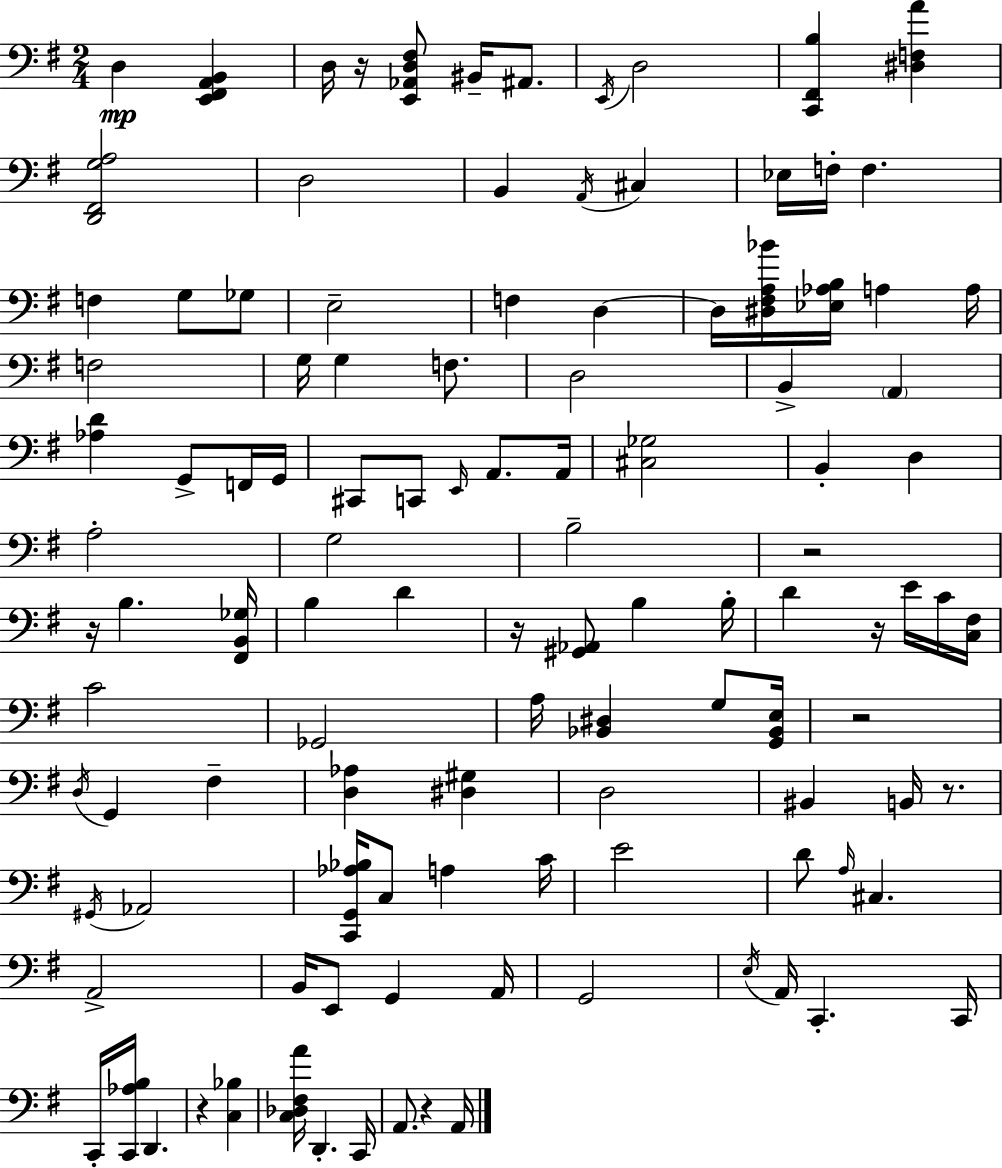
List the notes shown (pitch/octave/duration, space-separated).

D3/q [E2,F#2,A2,B2]/q D3/s R/s [E2,Ab2,D3,F#3]/e B#2/s A#2/e. {E2/s} D3/h [C2,F#2,B3]/q [D#3,F3,A4]/q [D2,F#2,G3,A3]/h D3/h B2/q {A2/s} C#3/q Eb3/s F3/s F3/q. F3/q G3/e Gb3/e E3/h F3/q D3/q D3/s [D#3,F#3,A3,Bb4]/s [Eb3,Ab3,B3]/s A3/q A3/s F3/h G3/s G3/q F3/e. D3/h B2/q A2/q [Ab3,D4]/q G2/e F2/s G2/s C#2/e C2/e {E2/s} A2/e. A2/s [C#3,Gb3]/h B2/q D3/q A3/h G3/h B3/h R/h R/s B3/q. [F#2,B2,Gb3]/s B3/q D4/q R/s [G#2,Ab2]/e B3/q B3/s D4/q R/s E4/s C4/s [C3,F#3]/s C4/h Gb2/h A3/s [Bb2,D#3]/q G3/e [G2,Bb2,E3]/s R/h {D3/s} G2/q F#3/q [D3,Ab3]/q [D#3,G#3]/q D3/h B#2/q B2/s R/e. {G#2/s} Ab2/h [C2,G2,Ab3,Bb3]/s C3/e A3/q C4/s E4/h D4/e {A3/s} C#3/q. A2/h B2/s E2/e G2/q A2/s G2/h {E3/s} A2/s C2/q. C2/s C2/s [C2,Ab3,B3]/s D2/q. R/q [C3,Bb3]/q [C3,Db3,F#3,A4]/s D2/q. C2/s A2/e. R/q A2/s